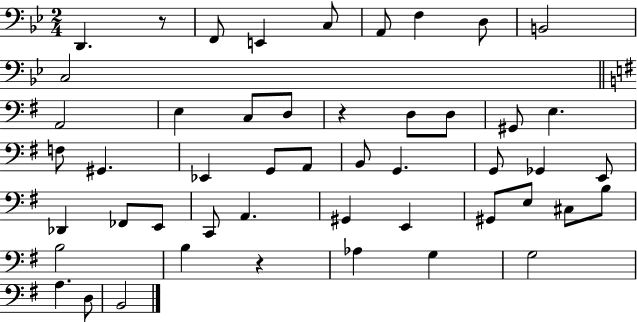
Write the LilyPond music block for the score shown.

{
  \clef bass
  \numericTimeSignature
  \time 2/4
  \key bes \major
  d,4. r8 | f,8 e,4 c8 | a,8 f4 d8 | b,2 | \break c2 | \bar "||" \break \key g \major a,2 | e4 c8 d8 | r4 d8 d8 | gis,8 e4. | \break f8 gis,4. | ees,4 g,8 a,8 | b,8 g,4. | g,8 ges,4 e,8 | \break des,4 fes,8 e,8 | c,8 a,4. | gis,4 e,4 | gis,8 e8 cis8 b8 | \break b2 | b4 r4 | aes4 g4 | g2 | \break a4. d8 | b,2 | \bar "|."
}